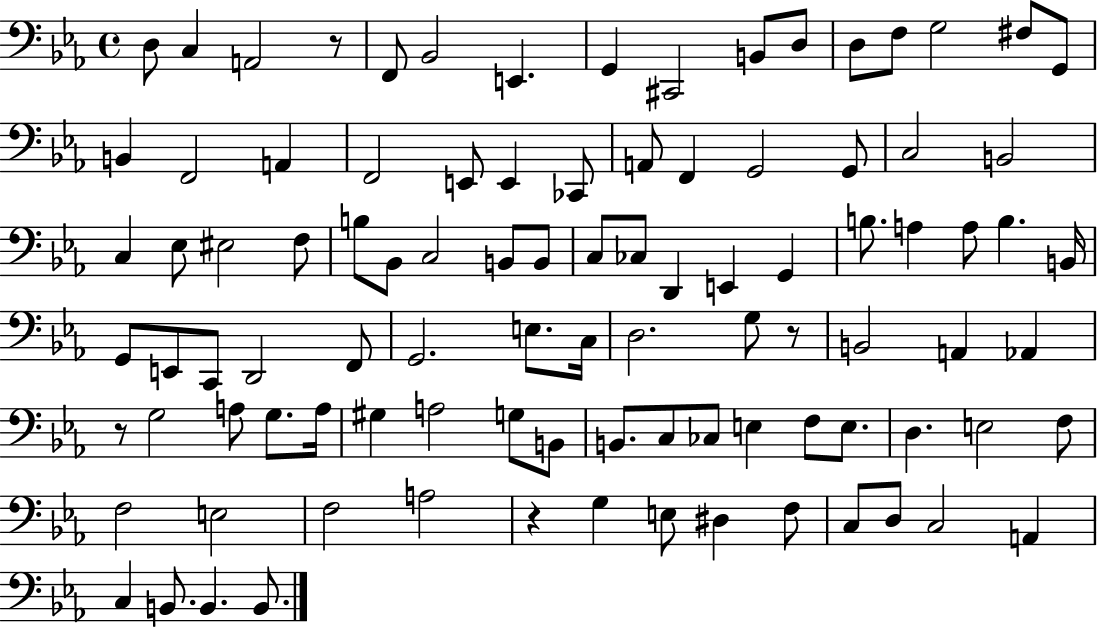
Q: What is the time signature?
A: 4/4